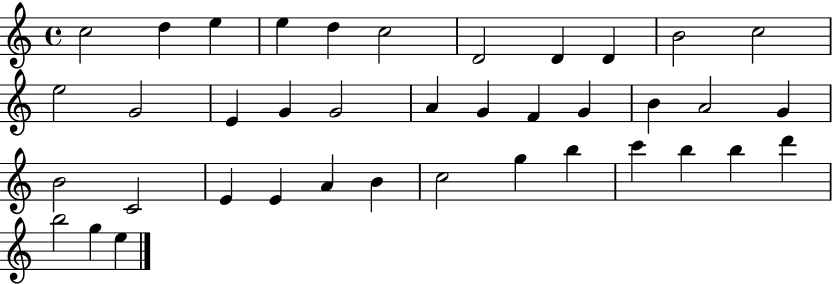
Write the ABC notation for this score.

X:1
T:
M:C
L:1/8
K:C
c4 d2 e2 | e2 d2 c4 | D4 D2 D2 | B4 c4 |
e4 G4 | E2 G2 G4 | A2 G2 F2 G2 | B2 A4 G2 |
B4 C4 | E2 E2 A2 B2 | c4 g2 b2 | c'2 b2 b2 d'2 |
b4 g2 e2 |]